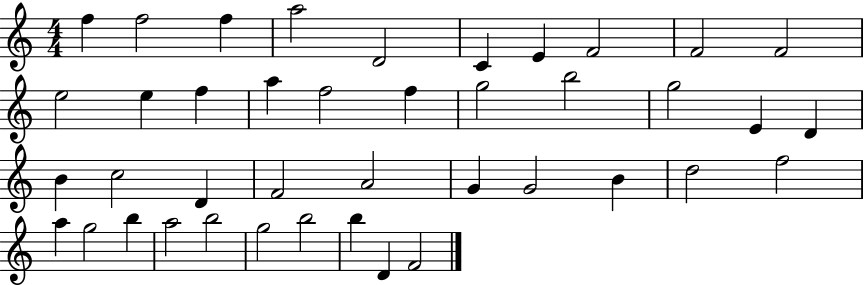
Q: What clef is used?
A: treble